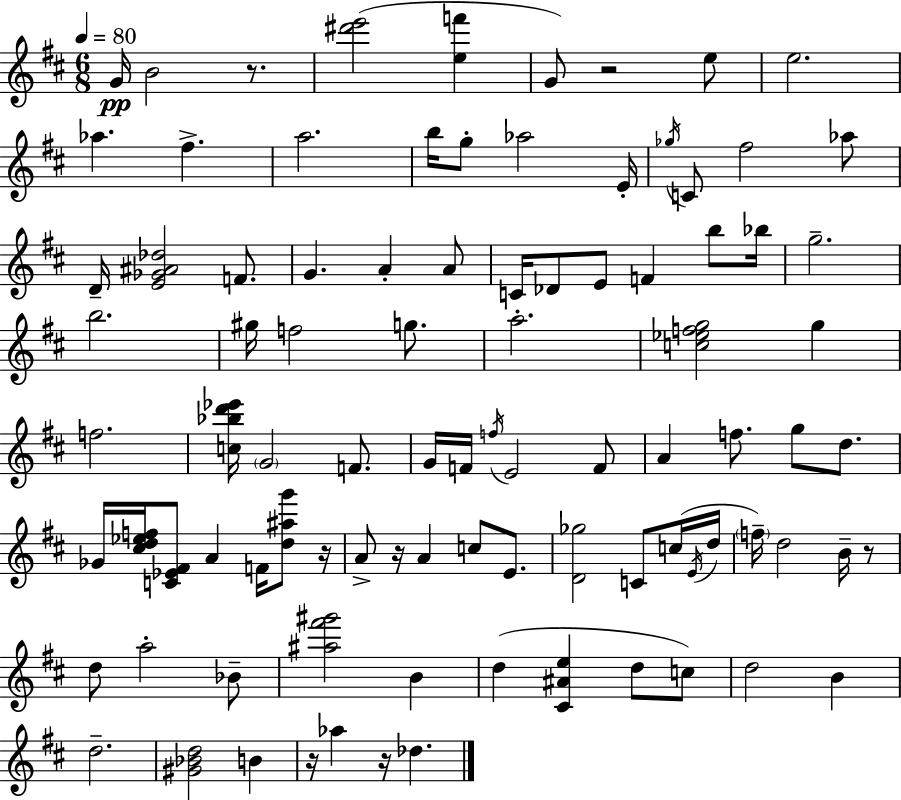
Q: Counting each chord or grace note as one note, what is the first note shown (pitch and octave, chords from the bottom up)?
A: G4